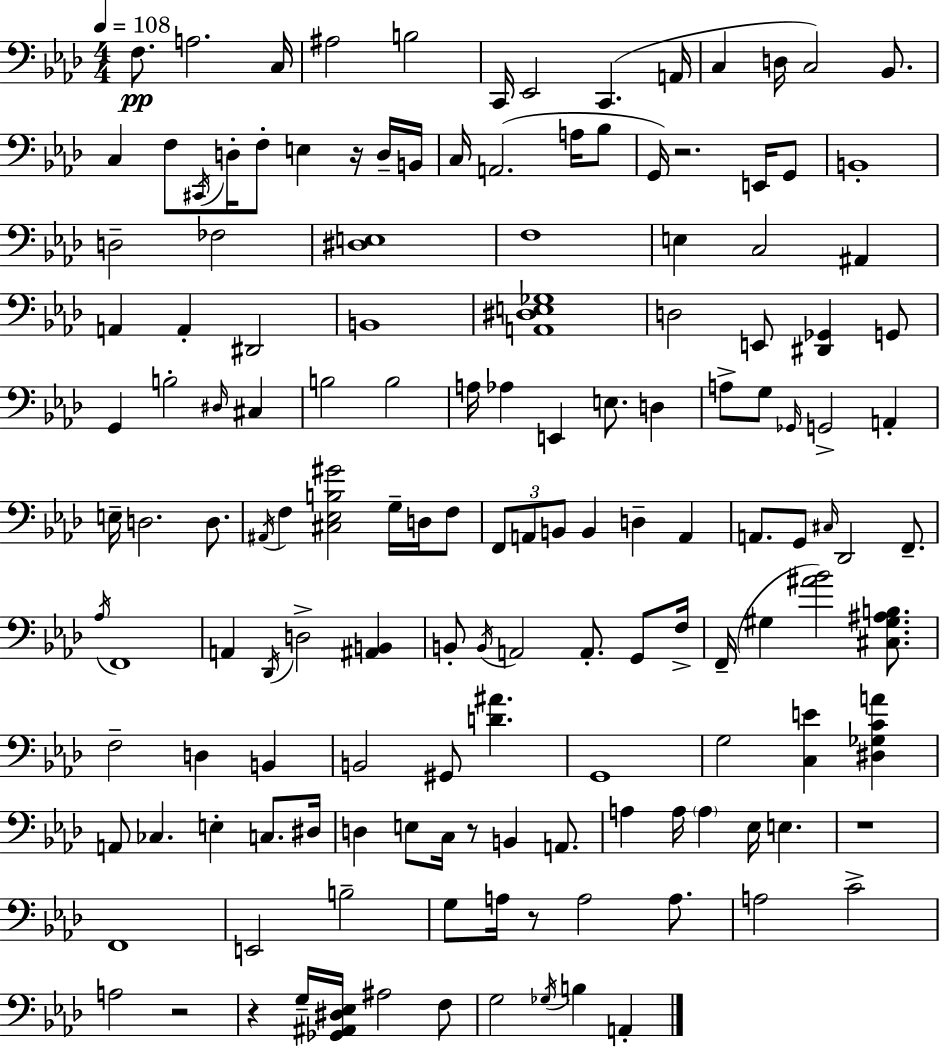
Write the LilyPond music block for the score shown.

{
  \clef bass
  \numericTimeSignature
  \time 4/4
  \key aes \major
  \tempo 4 = 108
  f8.\pp a2. c16 | ais2 b2 | c,16 ees,2 c,4.( a,16 | c4 d16 c2) bes,8. | \break c4 f8 \acciaccatura { cis,16 } d16-. f8-. e4 r16 d16-- b,16 | c16 a,2.( a16 bes8 | g,16) r2. e,16 g,8 | b,1-. | \break d2-- fes2 | <dis e>1 | f1 | e4 c2 ais,4 | \break a,4 a,4-. dis,2 | b,1 | <a, dis e ges>1 | d2 e,8 <dis, ges,>4 g,8 | \break g,4 b2-. \grace { dis16 } cis4 | b2 b2 | a16 aes4 e,4 e8. d4 | a8-> g8 \grace { ges,16 } g,2-> a,4-. | \break e16-- d2. d8. | \acciaccatura { ais,16 } f4 <cis ees b gis'>2 g16-- d16 f8 | \tuplet 3/2 { f,8 a,8 b,8 } b,4 d4-- a,4 | a,8. g,8 \grace { cis16 } des,2 f,8.-- | \break \acciaccatura { aes16 } f,1 | a,4 \acciaccatura { des,16 } d2-> <ais, b,>4 | b,8-. \acciaccatura { b,16 } a,2 a,8.-. g,8 f16-> | f,16--( gis4 <ais' bes'>2) <cis gis ais b>8. | \break f2-- d4 b,4 | b,2 gis,8 <d' ais'>4. | g,1 | g2 <c e'>4 <dis ges c' a'>4 | \break a,8 ces4. e4-. c8. dis16 | d4 e8 c16 r8 b,4 a,8. | a4 a16 \parenthesize a4 ees16 e4. | r1 | \break f,1 | e,2 b2-- | g8 a16 r8 a2 a8. | a2 c'2-> | \break a2 r2 | r4 g16-- <ges, ais, dis ees>16 ais2 f8 | g2 \acciaccatura { ges16 } b4 a,4-. | \bar "|."
}